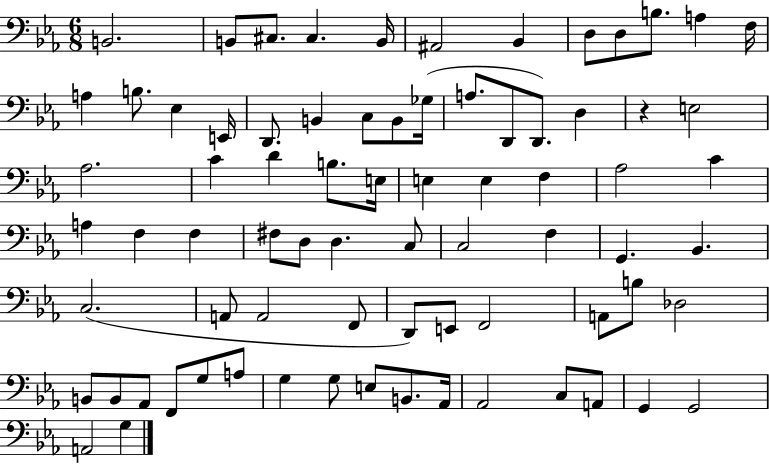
{
  \clef bass
  \numericTimeSignature
  \time 6/8
  \key ees \major
  b,2. | b,8 cis8. cis4. b,16 | ais,2 bes,4 | d8 d8 b8. a4 f16 | \break a4 b8. ees4 e,16 | d,8. b,4 c8 b,8 ges16( | a8. d,8 d,8.) d4 | r4 e2 | \break aes2. | c'4 d'4 b8. e16 | e4 e4 f4 | aes2 c'4 | \break a4 f4 f4 | fis8 d8 d4. c8 | c2 f4 | g,4. bes,4. | \break c2.( | a,8 a,2 f,8 | d,8) e,8 f,2 | a,8 b8 des2 | \break b,8 b,8 aes,8 f,8 g8 a8 | g4 g8 e8 b,8. aes,16 | aes,2 c8 a,8 | g,4 g,2 | \break a,2 g4 | \bar "|."
}